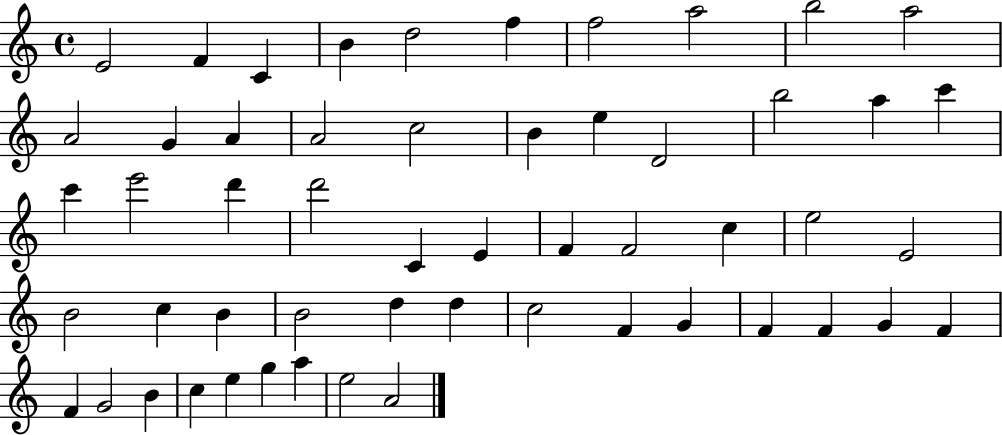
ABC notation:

X:1
T:
M:C
L:1/8
K:C
E4 F2 C2 | B2 d4 f2 | f4 a4 | b4 a4 |
A4 G2 A2 | A4 c4 | B2 e2 D4 | b4 a2 c'2 |
c'2 e'4 d'2 | d'4 C2 E2 | F2 F4 c2 | e4 E4 |
B4 c2 B2 | B4 d2 d2 | c4 F2 G2 | F2 F2 G2 F2 |
F2 G4 B2 | c2 e2 g2 a2 | e4 A4 |]